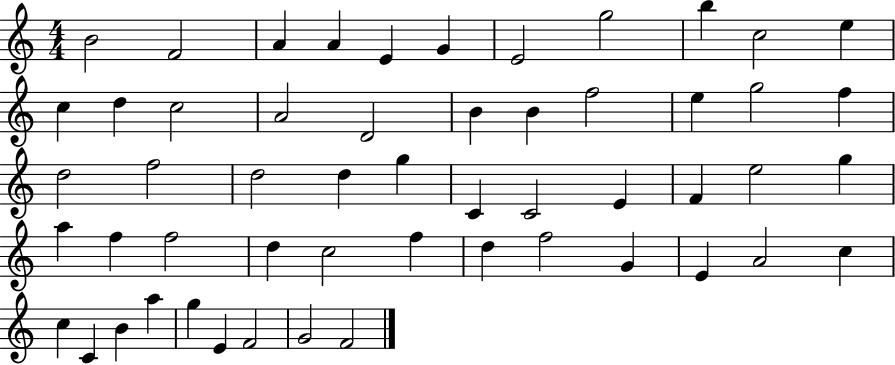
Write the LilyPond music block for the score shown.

{
  \clef treble
  \numericTimeSignature
  \time 4/4
  \key c \major
  b'2 f'2 | a'4 a'4 e'4 g'4 | e'2 g''2 | b''4 c''2 e''4 | \break c''4 d''4 c''2 | a'2 d'2 | b'4 b'4 f''2 | e''4 g''2 f''4 | \break d''2 f''2 | d''2 d''4 g''4 | c'4 c'2 e'4 | f'4 e''2 g''4 | \break a''4 f''4 f''2 | d''4 c''2 f''4 | d''4 f''2 g'4 | e'4 a'2 c''4 | \break c''4 c'4 b'4 a''4 | g''4 e'4 f'2 | g'2 f'2 | \bar "|."
}